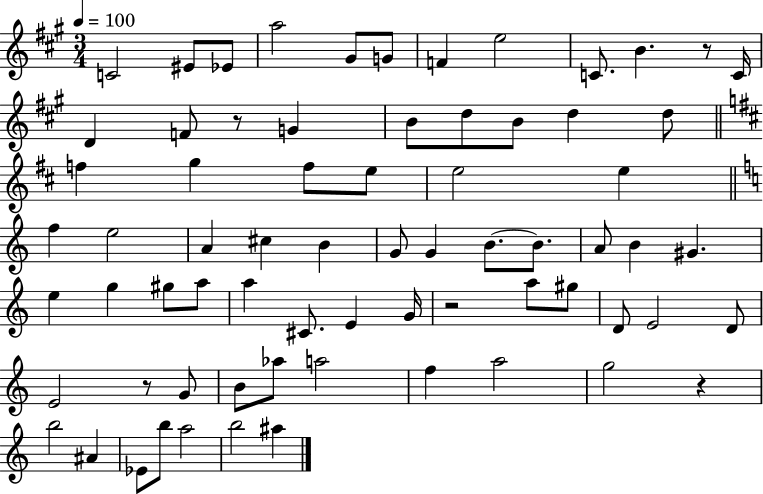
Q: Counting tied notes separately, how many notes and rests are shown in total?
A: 70